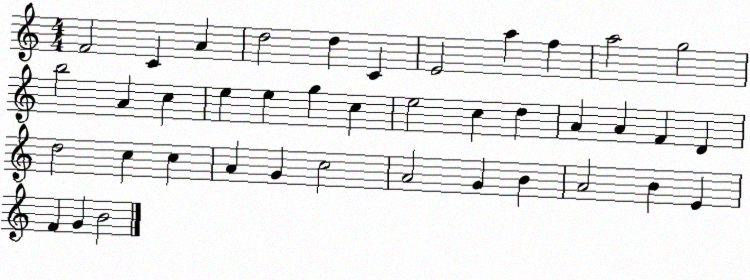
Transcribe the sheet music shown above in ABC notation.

X:1
T:
M:4/4
L:1/8
K:C
F4 C2 A2 | d4 d2 C2 | E4 a2 f2 | a4 g4 |
b4 A2 c2 | e2 e2 g2 c2 | e4 c2 d2 | A2 A2 F2 D2 |
d4 c2 c2 | A2 G2 c4 | A4 G2 B2 | A4 B2 E2 |
F2 G2 B4 |]